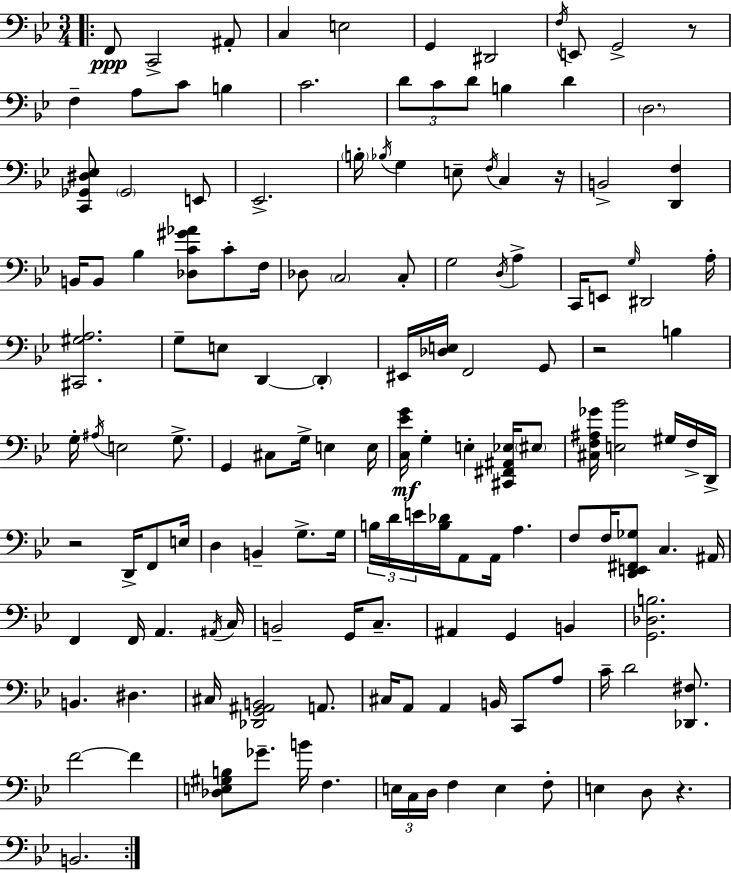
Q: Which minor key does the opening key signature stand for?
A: G minor